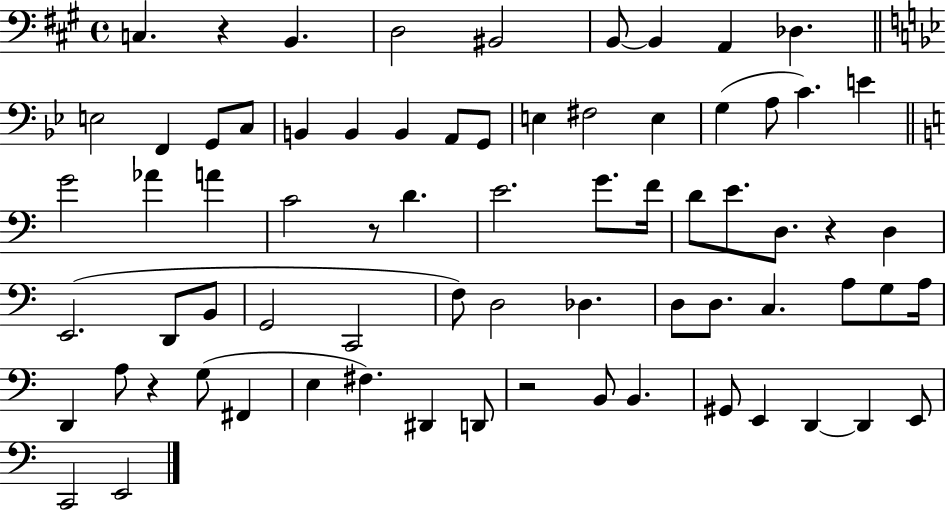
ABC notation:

X:1
T:
M:C
L:1/8
K:A clef=bass
=C,3 z2 B,,3 | D,4 ^B,,4 | B,,- B,,2 A,,2 _D,3 ||
K:Gm clef=bass
=E,4 F,,2 G,, C, | =B,,2 =B,,2 =B,,2 A,, G,, | =E,2 ^F,4 =E,2 | (G,2 A, C3) =E2 ||
K:Am clef=bass
G4 _A2 =A2 | C4 z D3 | E6 G3/2 F/2 | D E3/2 D,3/2 z2 D,2 |
(E,,6 D,, B,, | G,,4 C,,4 | F,) D,4 _D,3 | D, D,3/2 C,3 A, G, A,/2 |
D,,2 A, z2 (G, ^F,,2 | E,2 ^F,3) ^D,,2 =D,, | z4 B,, B,,3 | ^G,, E,,2 D,,2- D,,2 E,, |
C,,4 E,,4 |]